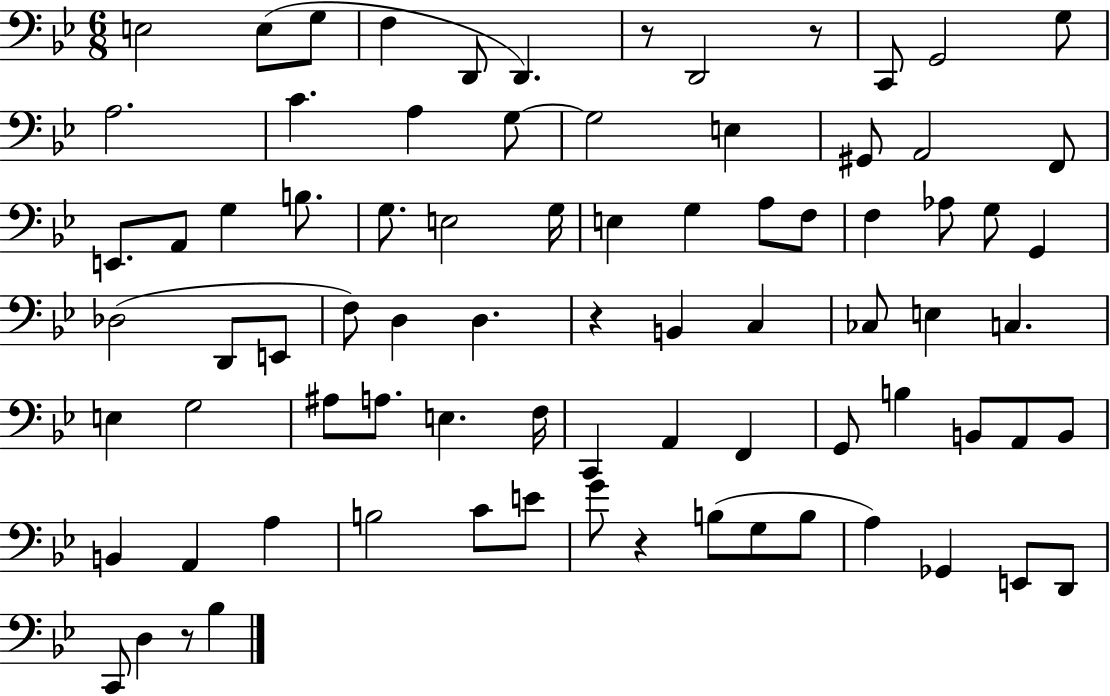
{
  \clef bass
  \numericTimeSignature
  \time 6/8
  \key bes \major
  e2 e8( g8 | f4 d,8 d,4.) | r8 d,2 r8 | c,8 g,2 g8 | \break a2. | c'4. a4 g8~ | g2 e4 | gis,8 a,2 f,8 | \break e,8. a,8 g4 b8. | g8. e2 g16 | e4 g4 a8 f8 | f4 aes8 g8 g,4 | \break des2( d,8 e,8 | f8) d4 d4. | r4 b,4 c4 | ces8 e4 c4. | \break e4 g2 | ais8 a8. e4. f16 | c,4 a,4 f,4 | g,8 b4 b,8 a,8 b,8 | \break b,4 a,4 a4 | b2 c'8 e'8 | g'8 r4 b8( g8 b8 | a4) ges,4 e,8 d,8 | \break c,8 d4 r8 bes4 | \bar "|."
}